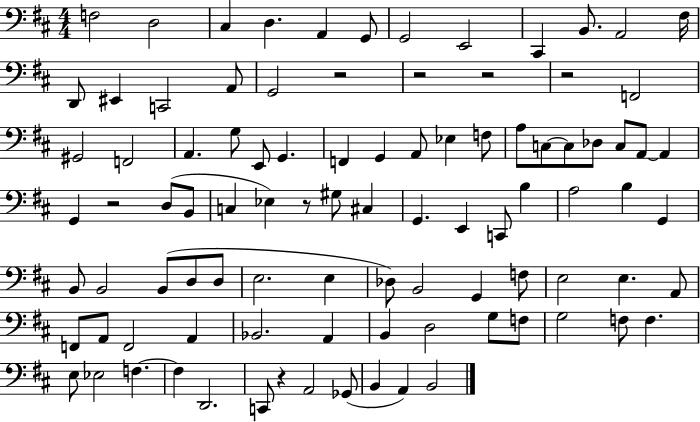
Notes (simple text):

F3/h D3/h C#3/q D3/q. A2/q G2/e G2/h E2/h C#2/q B2/e. A2/h F#3/s D2/e E#2/q C2/h A2/e G2/h R/h R/h R/h R/h F2/h G#2/h F2/h A2/q. G3/e E2/e G2/q. F2/q G2/q A2/e Eb3/q F3/e A3/e C3/e C3/e Db3/e C3/e A2/e A2/q G2/q R/h D3/e B2/e C3/q Eb3/q R/e G#3/e C#3/q G2/q. E2/q C2/e B3/q A3/h B3/q G2/q B2/e B2/h B2/e D3/e D3/e E3/h. E3/q Db3/e B2/h G2/q F3/e E3/h E3/q. A2/e F2/e A2/e F2/h A2/q Bb2/h. A2/q B2/q D3/h G3/e F3/e G3/h F3/e F3/q. E3/e Eb3/h F3/q. F3/q D2/h. C2/e R/q A2/h Gb2/e B2/q A2/q B2/h